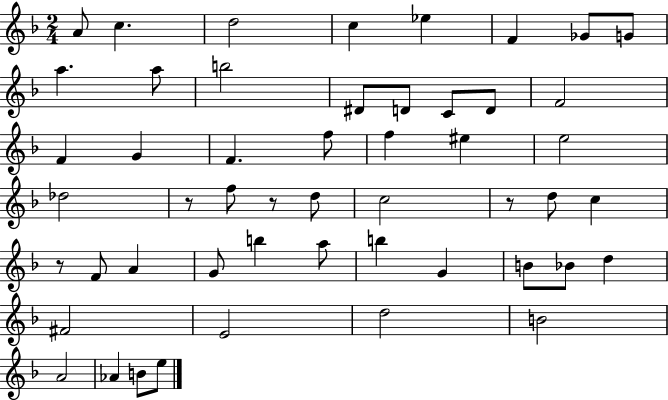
A4/e C5/q. D5/h C5/q Eb5/q F4/q Gb4/e G4/e A5/q. A5/e B5/h D#4/e D4/e C4/e D4/e F4/h F4/q G4/q F4/q. F5/e F5/q E#5/q E5/h Db5/h R/e F5/e R/e D5/e C5/h R/e D5/e C5/q R/e F4/e A4/q G4/e B5/q A5/e B5/q G4/q B4/e Bb4/e D5/q F#4/h E4/h D5/h B4/h A4/h Ab4/q B4/e E5/e